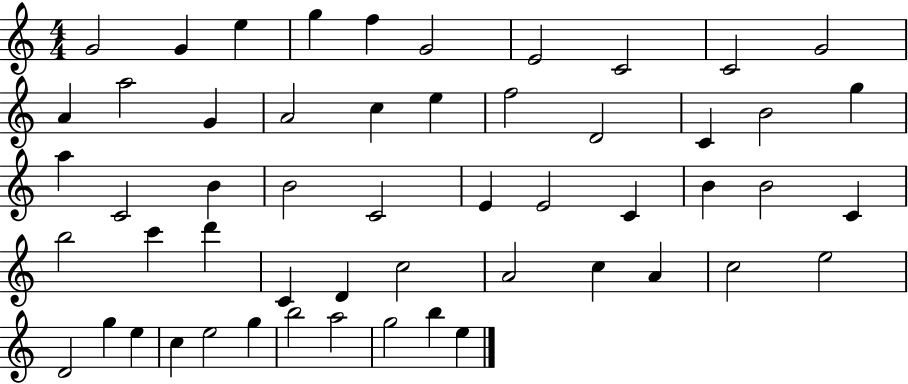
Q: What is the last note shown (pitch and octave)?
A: E5